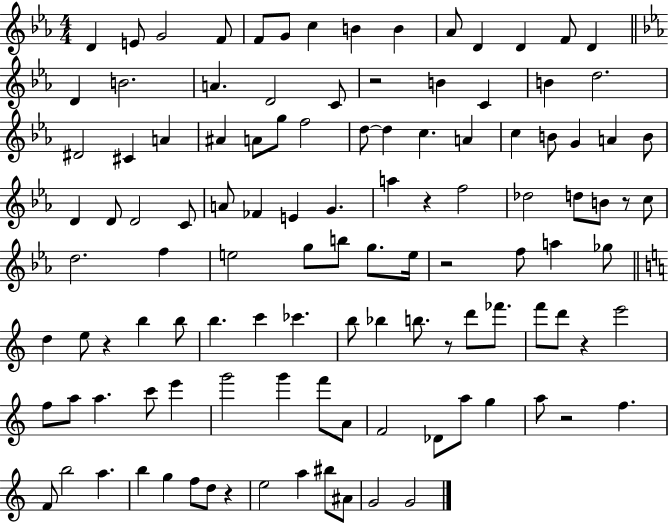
D4/q E4/e G4/h F4/e F4/e G4/e C5/q B4/q B4/q Ab4/e D4/q D4/q F4/e D4/q D4/q B4/h. A4/q. D4/h C4/e R/h B4/q C4/q B4/q D5/h. D#4/h C#4/q A4/q A#4/q A4/e G5/e F5/h D5/e D5/q C5/q. A4/q C5/q B4/e G4/q A4/q B4/e D4/q D4/e D4/h C4/e A4/e Fb4/q E4/q G4/q. A5/q R/q F5/h Db5/h D5/e B4/e R/e C5/e D5/h. F5/q E5/h G5/e B5/e G5/e. E5/s R/h F5/e A5/q Gb5/e D5/q E5/e R/q B5/q B5/e B5/q. C6/q Cb6/q. B5/e Bb5/q B5/e. R/e D6/e Fb6/e. F6/e D6/e R/q E6/h F5/e A5/e A5/q. C6/e E6/q G6/h G6/q F6/e A4/e F4/h Db4/e A5/e G5/q A5/e R/h F5/q. F4/e B5/h A5/q. B5/q G5/q F5/e D5/e R/q E5/h A5/q B#5/e A#4/e G4/h G4/h